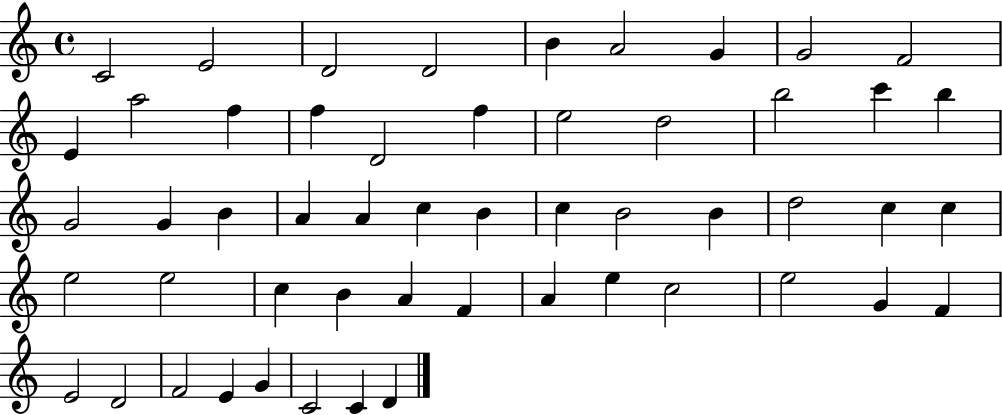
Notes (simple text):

C4/h E4/h D4/h D4/h B4/q A4/h G4/q G4/h F4/h E4/q A5/h F5/q F5/q D4/h F5/q E5/h D5/h B5/h C6/q B5/q G4/h G4/q B4/q A4/q A4/q C5/q B4/q C5/q B4/h B4/q D5/h C5/q C5/q E5/h E5/h C5/q B4/q A4/q F4/q A4/q E5/q C5/h E5/h G4/q F4/q E4/h D4/h F4/h E4/q G4/q C4/h C4/q D4/q